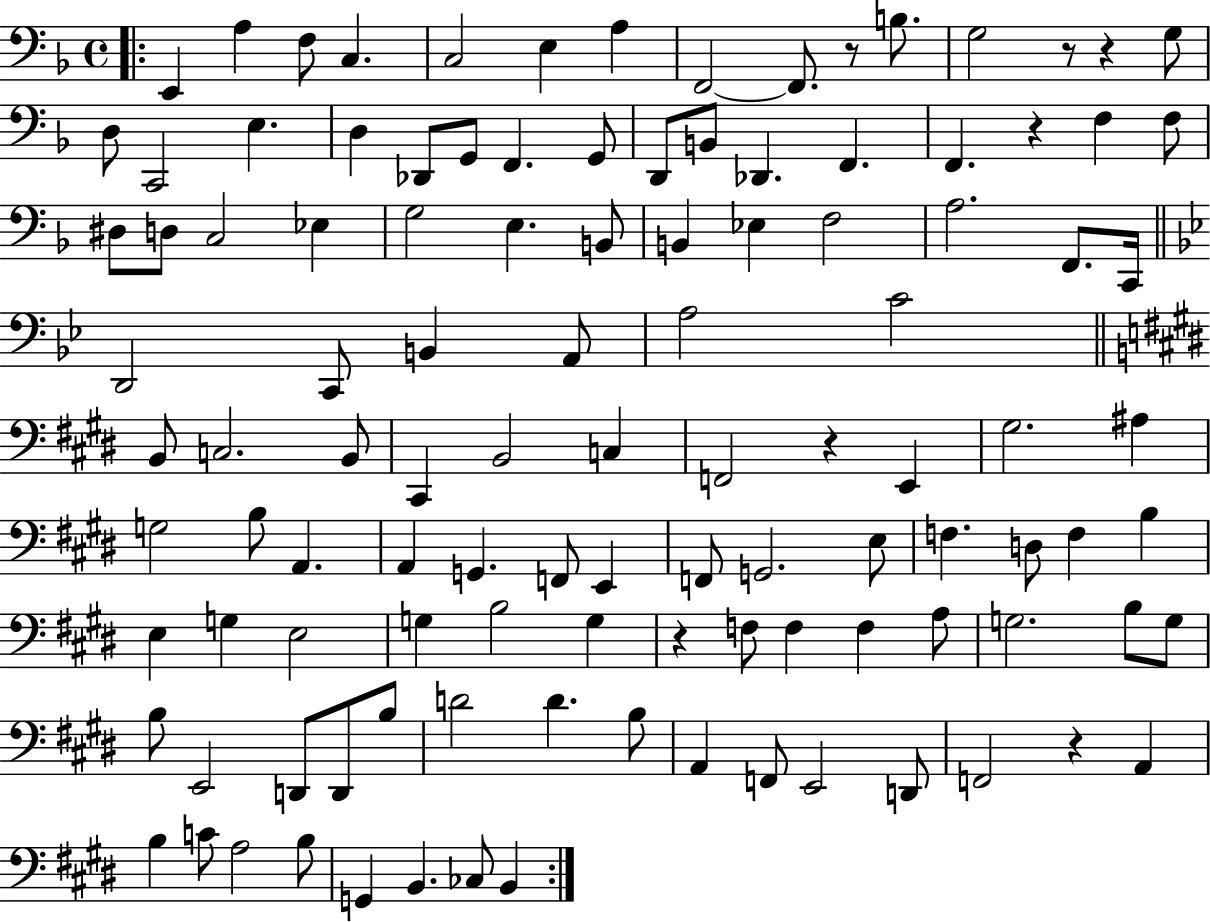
{
  \clef bass
  \time 4/4
  \defaultTimeSignature
  \key f \major
  \repeat volta 2 { \bar ".|:" e,4 a4 f8 c4. | c2 e4 a4 | f,2~ f,8. r8 b8. | g2 r8 r4 g8 | \break d8 c,2 e4. | d4 des,8 g,8 f,4. g,8 | d,8 b,8 des,4. f,4. | f,4. r4 f4 f8 | \break dis8 d8 c2 ees4 | g2 e4. b,8 | b,4 ees4 f2 | a2. f,8. c,16 | \break \bar "||" \break \key bes \major d,2 c,8 b,4 a,8 | a2 c'2 | \bar "||" \break \key e \major b,8 c2. b,8 | cis,4 b,2 c4 | f,2 r4 e,4 | gis2. ais4 | \break g2 b8 a,4. | a,4 g,4. f,8 e,4 | f,8 g,2. e8 | f4. d8 f4 b4 | \break e4 g4 e2 | g4 b2 g4 | r4 f8 f4 f4 a8 | g2. b8 g8 | \break b8 e,2 d,8 d,8 b8 | d'2 d'4. b8 | a,4 f,8 e,2 d,8 | f,2 r4 a,4 | \break b4 c'8 a2 b8 | g,4 b,4. ces8 b,4 | }
}